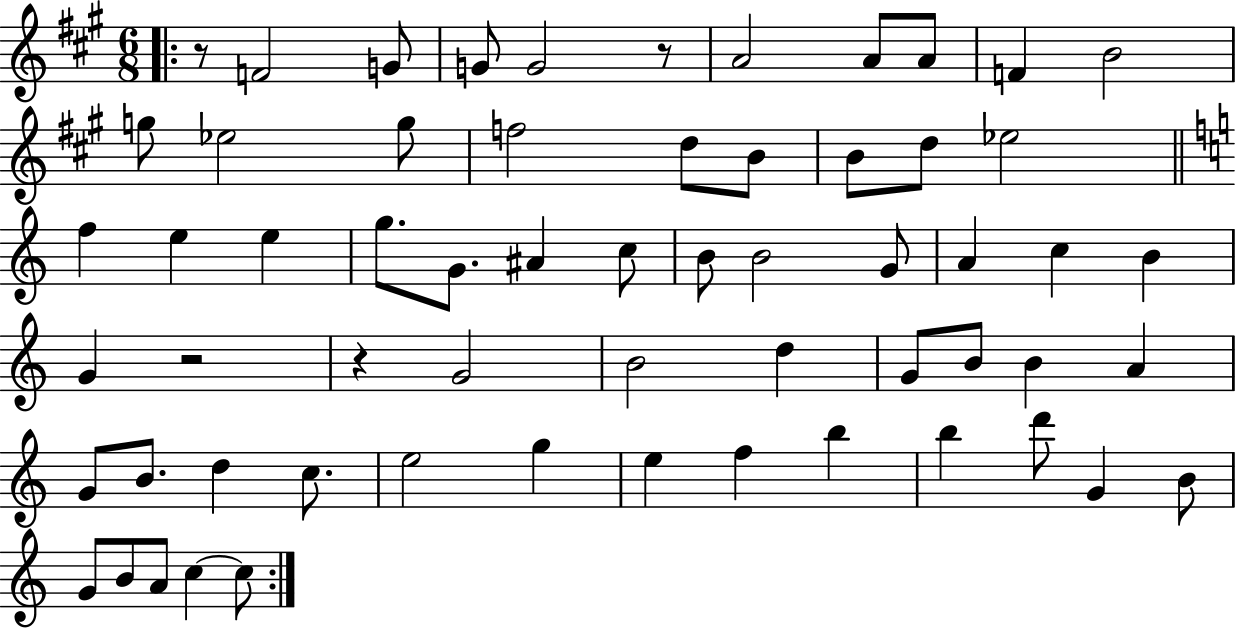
{
  \clef treble
  \numericTimeSignature
  \time 6/8
  \key a \major
  \repeat volta 2 { \bar ".|:" r8 f'2 g'8 | g'8 g'2 r8 | a'2 a'8 a'8 | f'4 b'2 | \break g''8 ees''2 g''8 | f''2 d''8 b'8 | b'8 d''8 ees''2 | \bar "||" \break \key c \major f''4 e''4 e''4 | g''8. g'8. ais'4 c''8 | b'8 b'2 g'8 | a'4 c''4 b'4 | \break g'4 r2 | r4 g'2 | b'2 d''4 | g'8 b'8 b'4 a'4 | \break g'8 b'8. d''4 c''8. | e''2 g''4 | e''4 f''4 b''4 | b''4 d'''8 g'4 b'8 | \break g'8 b'8 a'8 c''4~ c''8 | }
}